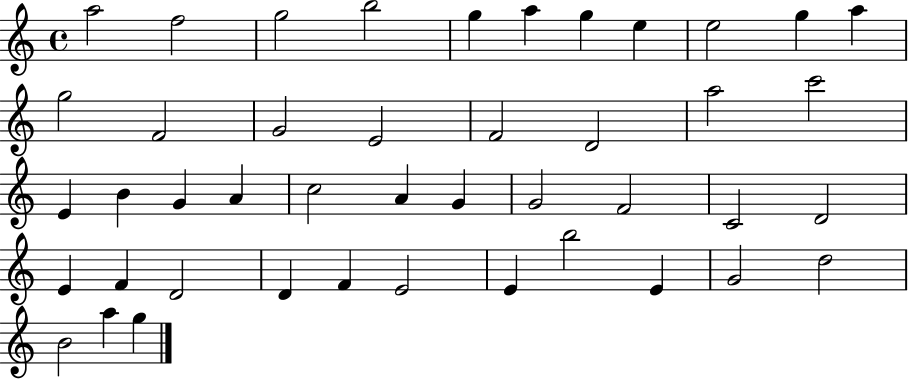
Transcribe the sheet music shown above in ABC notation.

X:1
T:
M:C
L:1/8
K:C
a4 f4 | g4 b4 | g2 a2 g2 e2 | e4 g2 a2 |
g4 F4 | G4 E4 | F4 D4 | a4 c'4 |
E2 B2 G2 A2 | c4 A2 G2 | G4 F4 | C4 D4 |
E2 F2 D4 | D2 F2 E4 | E2 b4 E2 | G4 d4 |
B4 a2 g2 |]